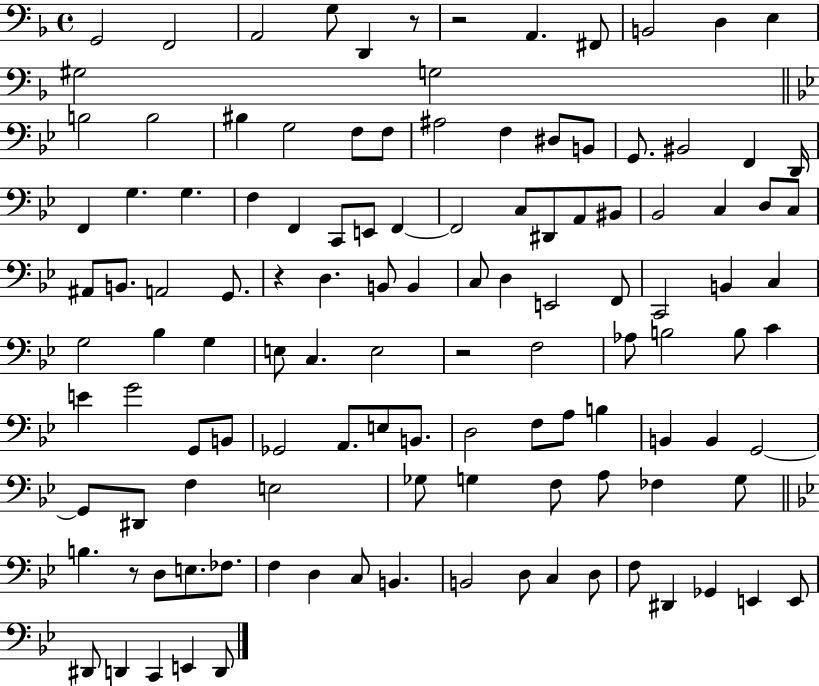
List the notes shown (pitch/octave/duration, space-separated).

G2/h F2/h A2/h G3/e D2/q R/e R/h A2/q. F#2/e B2/h D3/q E3/q G#3/h G3/h B3/h B3/h B#3/q G3/h F3/e F3/e A#3/h F3/q D#3/e B2/e G2/e. B#2/h F2/q D2/s F2/q G3/q. G3/q. F3/q F2/q C2/e E2/e F2/q F2/h C3/e D#2/e A2/e B#2/e Bb2/h C3/q D3/e C3/e A#2/e B2/e. A2/h G2/e. R/q D3/q. B2/e B2/q C3/e D3/q E2/h F2/e C2/h B2/q C3/q G3/h Bb3/q G3/q E3/e C3/q. E3/h R/h F3/h Ab3/e B3/h B3/e C4/q E4/q G4/h G2/e B2/e Gb2/h A2/e. E3/e B2/e. D3/h F3/e A3/e B3/q B2/q B2/q G2/h G2/e D#2/e F3/q E3/h Gb3/e G3/q F3/e A3/e Fb3/q G3/e B3/q. R/e D3/e E3/e. Fb3/e. F3/q D3/q C3/e B2/q. B2/h D3/e C3/q D3/e F3/e D#2/q Gb2/q E2/q E2/e D#2/e D2/q C2/q E2/q D2/e